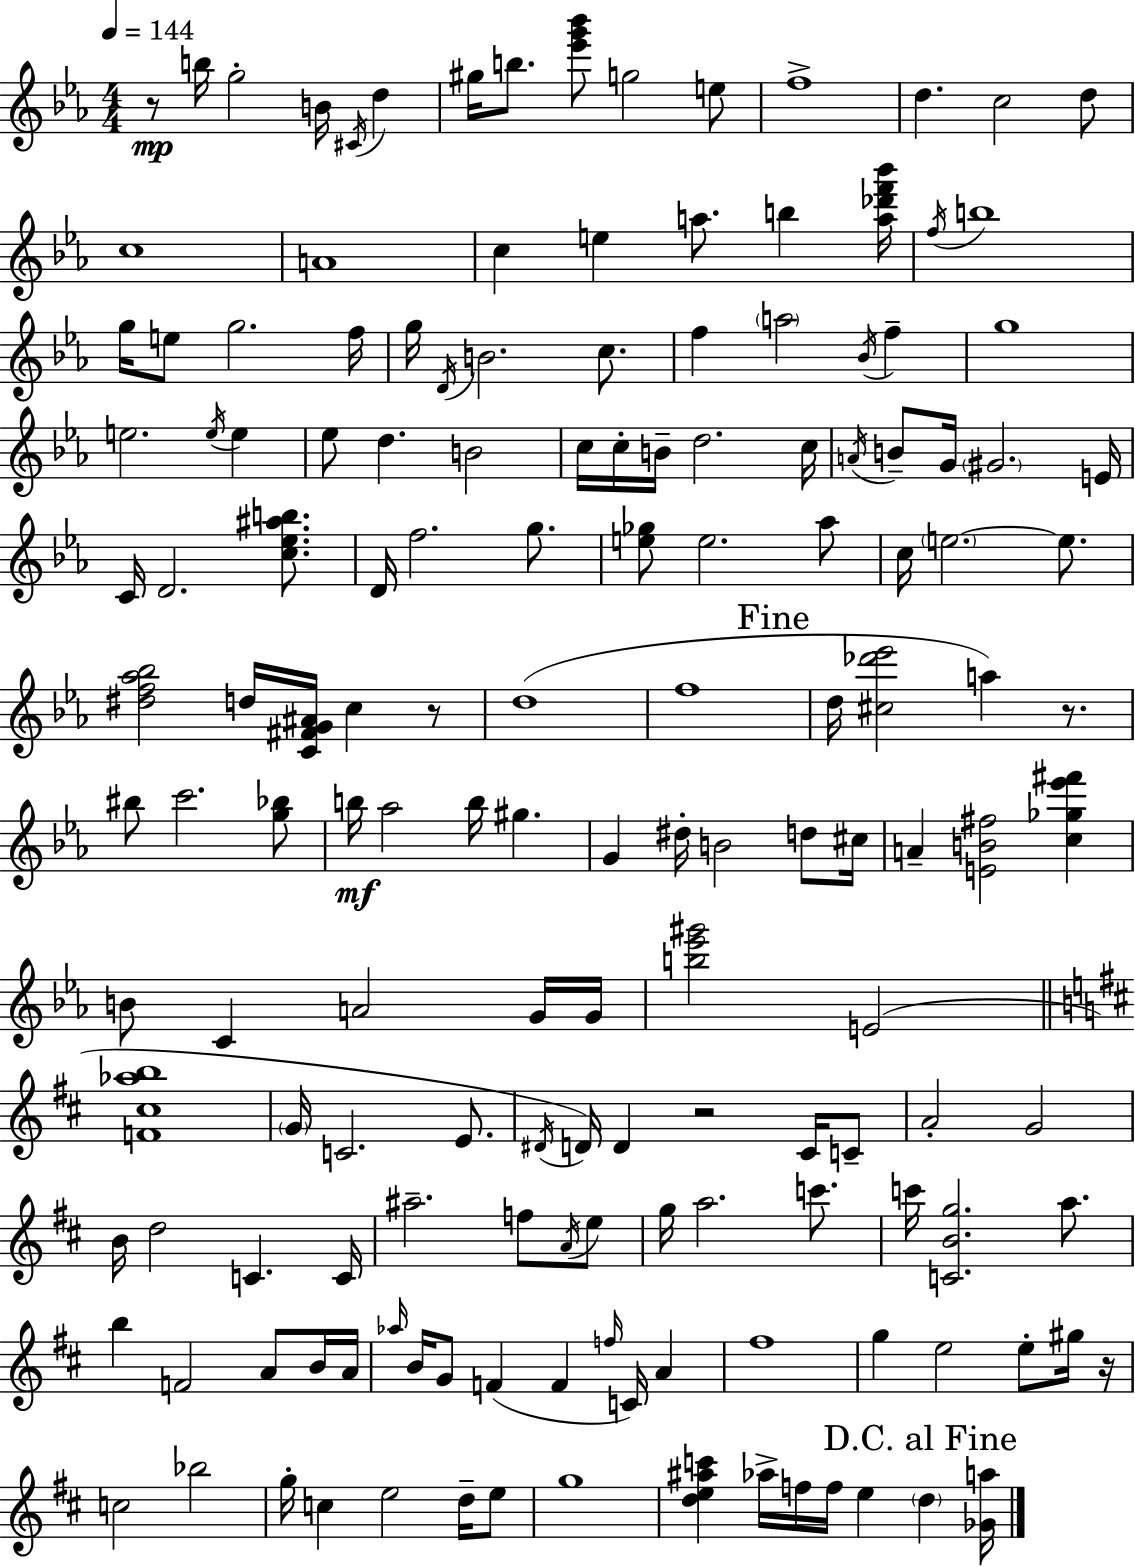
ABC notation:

X:1
T:
M:4/4
L:1/8
Q:1/4=144
K:Eb
!mp!z =b/2 .g4 =B/2 {/^C/2} d2 | ^g/2 =b3/2 [e'=g'_b'] =g4 =e | !accent!f8 | d3 c4 d |
c8 | =A8 | c2 =e2 =a3/2 =b2 [=a_d'f'_b']/2 | {/f/2} =b8 |
g/2 =e g6 f/2 | g/2 {/D/2} =B6 c3/2 | f2 =a4 {/B/2} !tenuto!f2 | g8 |
=e6 {/=e/2} =e2 | e d3 =B4 | c/2 .c/2 !tenuto!=B/2 d6 c/2 | {/=A/2} !tenuto!=B G/2 ^G6 =E/2 |
C/2 D6 [ce^a=b]3/2 | D/2 f6 g3/2 | [=e_g] =e6 a | c/2 =e6- =e3/2 |
[^dfab]4 =d/2 [C^FG^A]/2 c2 z | (d8 | f8 "^Fine"| d/2 [^c_d'e']4 =a2) z3/2 |
^b c'6 [g_b] | !mf!=b/2 a4 =b/2 ^g3 | G2 .^d/2 =B4 =d ^c/2 | !tenuto!=A2 [=E=B^f]4 [c_g_e'^f']2 |
=B C2 =A4 G/2 G/2 | [=be'^g']4 (=E4 ||
K:D
[=Fc_ab]8 | G/2 =C6 E3/2 | {/^D/2} =D/2) =D2 z4 C/2 !tenuto!=C | .A4 G4 |
B/2 d4 =C3 =C/2 | !tenuto!^a6 =f {/=A/2} e | g/2 a6 =c'3/2 | =c'/2 [=CBg]6 a3/2 |
b2 =F4 A B/2 A/2 | {_a/2} B/2 G (=F2 =F2 {=f/2} =C/2) =A2 | f8 | g2 e4 .e ^g/2 z/2 |
=c4 _b4 | .g/2 =c2 e4 !tenuto!d/2 e | g8 | [de^a=c']2 !accent!_a/2 =f/2 =f/2 e2 d2 [_G=a]/2 "^D.C. al Fine"|]